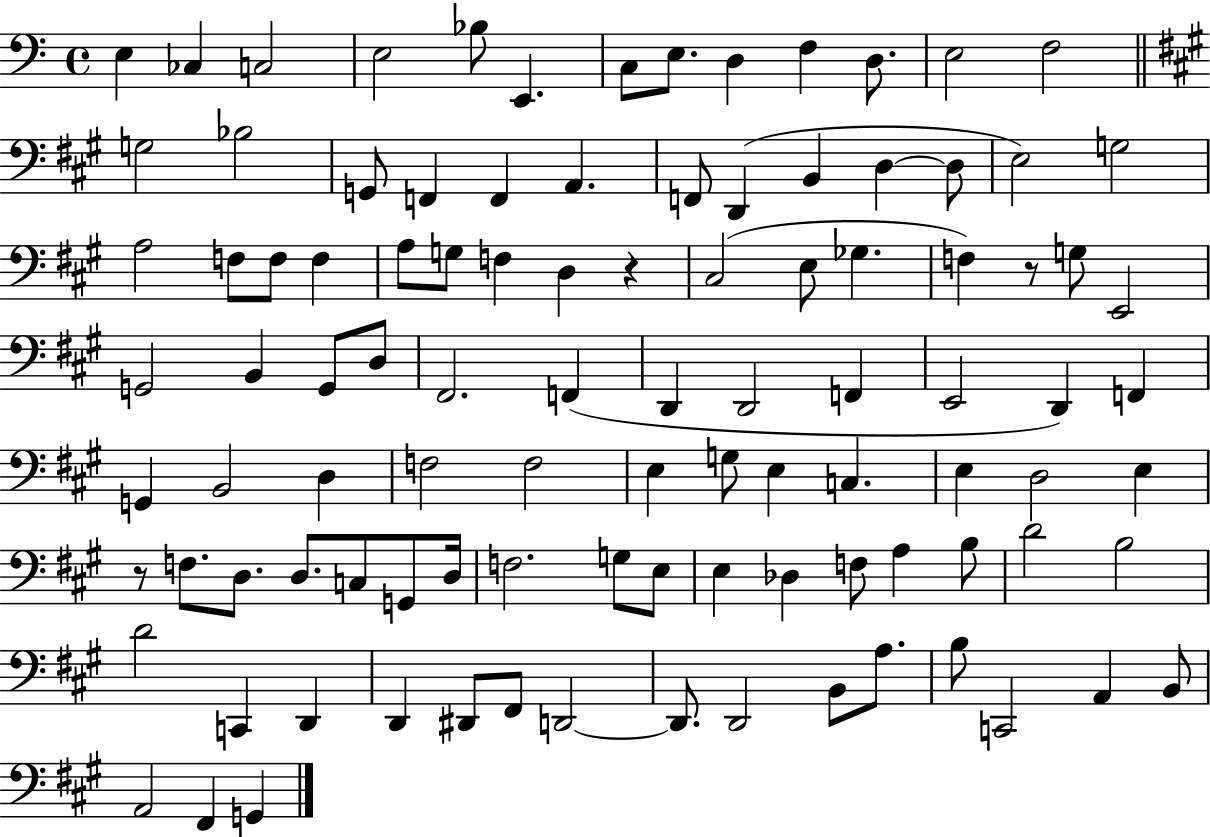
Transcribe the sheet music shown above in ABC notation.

X:1
T:
M:C
L:1/8
K:C clef=bass
E,2 _C,2 =C,4 | E,4 _B, E,,3 | C, E,3/2 D,2 F,2 D,3/2 | E,4 F,4 ||
K:A clef=bass
=G,4 _B,4 | =G,, =F,,2 =F,,2 A,,3 | =F,, (D,,2 B,,2 D,2- D, | E,4) =G,4 |
A,4 =F, =F, =F,2 | A, =G, =F,2 D,2 z2 | (C,4 E, _G,3 | =F,2) z =G, E,,4 |
=G,,4 B,,2 =G,, D, | F,,6 (=F,,2 | D,,2 D,,4 =F,,2 | E,,4 D,,2) =F,,2 |
=G,,2 B,,4 D,2 | =F,4 =F,4 | E,2 =G, E,2 =C,3 | E,2 D,4 E,2 |
z =F,3/2 D,3/2 D,3/2 =C, =G,, D,/2 | =F,6 =G, E, | E,2 _D,2 =F, A,2 B, | D4 B,4 |
D4 =C,,2 D,,2 | D,,2 ^D,, F,, =D,,4- | D,,3/2 D,,4 B,, A,3/2 | B, =C,,4 A,,2 B,, |
A,,4 F,,2 =G,,2 |]